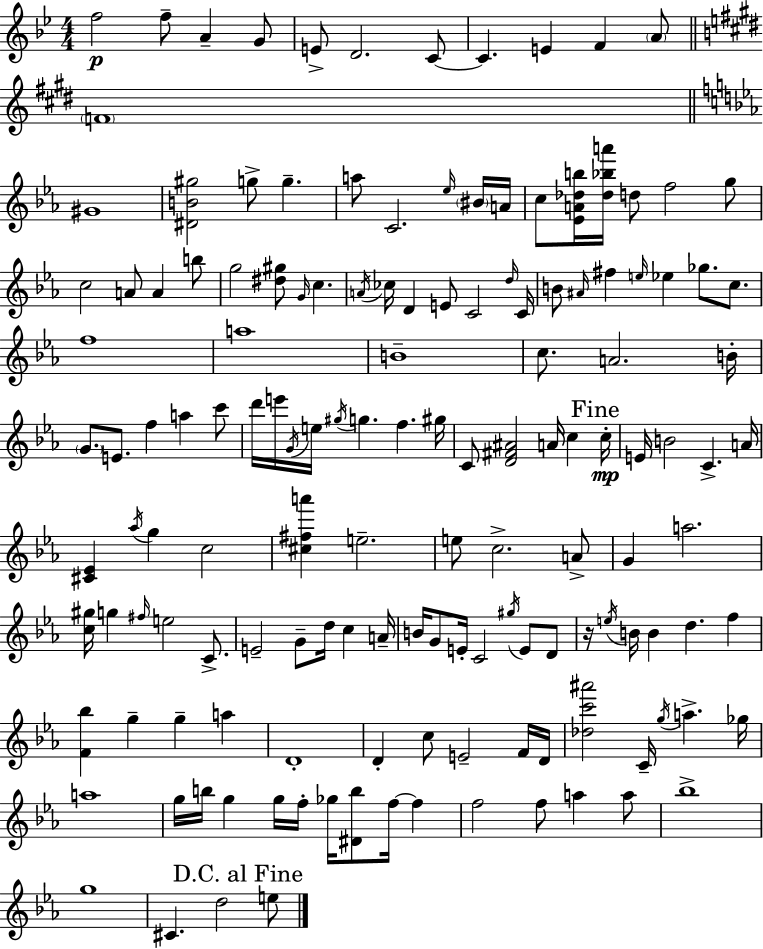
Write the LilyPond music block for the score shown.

{
  \clef treble
  \numericTimeSignature
  \time 4/4
  \key bes \major
  f''2\p f''8-- a'4-- g'8 | e'8-> d'2. c'8~ | c'4. e'4 f'4 \parenthesize a'8 | \bar "||" \break \key e \major \parenthesize f'1 | \bar "||" \break \key ees \major gis'1 | <dis' b' gis''>2 g''8-> g''4.-- | a''8 c'2. \grace { ees''16 } \parenthesize bis'16 a'16 | c''8 <ees' a' des'' b''>16 <des'' bes'' a'''>16 d''8 f''2 g''8 | \break c''2 a'8 a'4 b''8 | g''2 <dis'' gis''>8 \grace { g'16 } c''4. | \acciaccatura { a'16 } ces''16 d'4 e'8 c'2 \grace { d''16 } c'16 | b'8 \grace { ais'16 } fis''4 \grace { e''16 } ees''4 ges''8. c''8. | \break f''1 | a''1 | b'1-- | c''8. a'2. b'16-. | \break \parenthesize g'8. e'8. f''4 a''4 c'''8 | d'''16 e'''16 \acciaccatura { g'16 } e''16 \acciaccatura { gis''16 } g''4. f''4. gis''16 | c'8 <d' fis' ais'>2 a'16 c''4 c''16-.\mp | \once \override Score.RehearsalMark.break-visibility = #begin-of-line-invisible \once \override Score.RehearsalMark.self-alignment-X = #RIGHT \mark "Fine" e'16 b'2 c'4.-> a'16 | \break <cis' ees'>4 \acciaccatura { aes''16 } g''4 c''2 | <cis'' fis'' a'''>4 e''2.-- | e''8 c''2.-> a'8-> | g'4 a''2. | \break <c'' gis''>16 g''4 \grace { fis''16 } e''2 c'8.-> | e'2-- g'8-- d''16 c''4 a'16-- | b'16 g'8 e'16-. c'2 \acciaccatura { gis''16 } e'8 d'8 | r16 \acciaccatura { e''16 } b'16 b'4 d''4. f''4 | \break <f' bes''>4 g''4-- g''4-- a''4 | d'1-. | d'4-. c''8 e'2-- f'16 d'16 | <des'' c''' ais'''>2 c'16-- \acciaccatura { g''16 } a''4.-> ges''16 | \break a''1 | g''16 b''16 g''4 g''16 f''16-. ges''16 <dis' b''>8 f''16~ f''4 | f''2 f''8 a''4 a''8 | bes''1-> | \break g''1 | cis'4. d''2 e''8 | \once \override Score.RehearsalMark.break-visibility = #begin-of-line-invisible \once \override Score.RehearsalMark.self-alignment-X = #RIGHT \mark "D.C. al Fine" \bar "|."
}